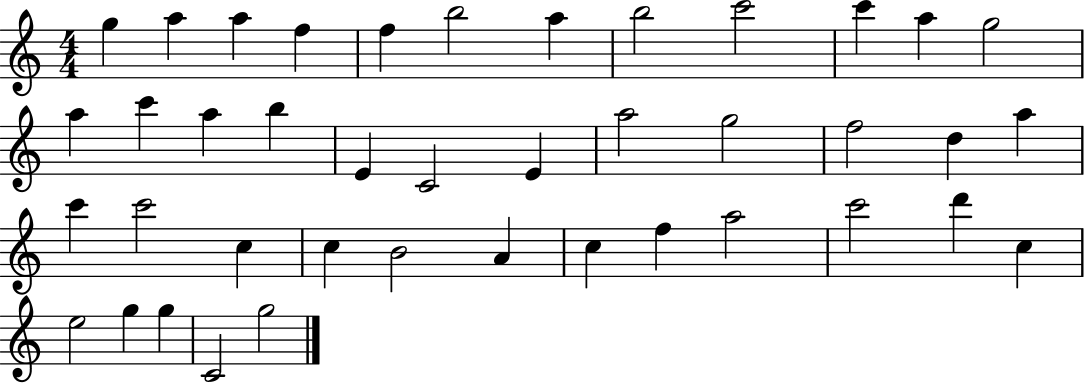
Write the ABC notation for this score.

X:1
T:
M:4/4
L:1/8
K:C
g2 a2 a2 f2 | f2 b4 a2 | b4 c'4 | c'2 a2 g4 |
a2 c'2 a2 b2 | E2 C4 E2 | a4 g4 | f4 d2 a2 |
c'2 c'4 c2 | c2 B4 A2 | c2 f2 a4 | c'4 d'2 c2 |
e4 g2 g2 | C4 g4 |]